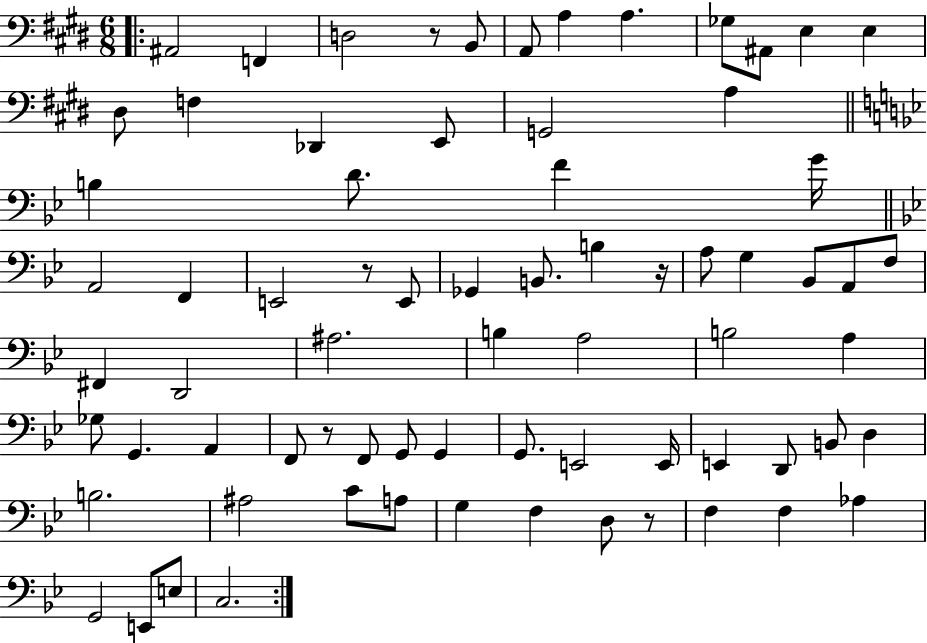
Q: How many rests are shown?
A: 5